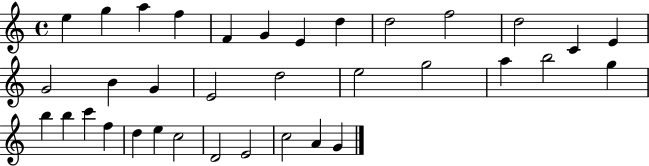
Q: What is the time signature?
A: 4/4